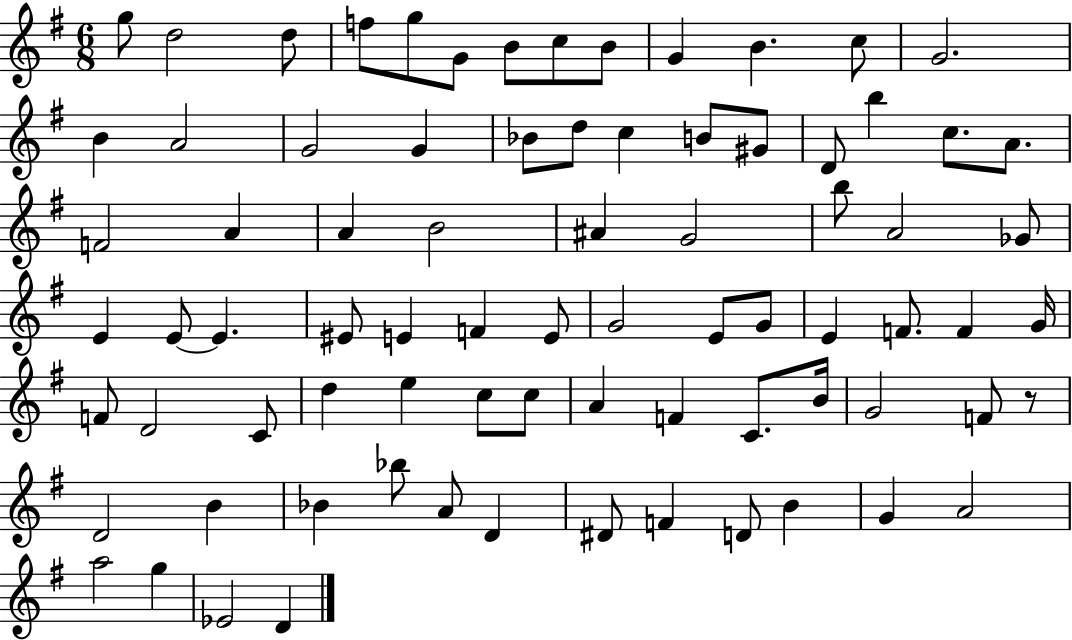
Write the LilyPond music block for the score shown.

{
  \clef treble
  \numericTimeSignature
  \time 6/8
  \key g \major
  g''8 d''2 d''8 | f''8 g''8 g'8 b'8 c''8 b'8 | g'4 b'4. c''8 | g'2. | \break b'4 a'2 | g'2 g'4 | bes'8 d''8 c''4 b'8 gis'8 | d'8 b''4 c''8. a'8. | \break f'2 a'4 | a'4 b'2 | ais'4 g'2 | b''8 a'2 ges'8 | \break e'4 e'8~ e'4. | eis'8 e'4 f'4 e'8 | g'2 e'8 g'8 | e'4 f'8. f'4 g'16 | \break f'8 d'2 c'8 | d''4 e''4 c''8 c''8 | a'4 f'4 c'8. b'16 | g'2 f'8 r8 | \break d'2 b'4 | bes'4 bes''8 a'8 d'4 | dis'8 f'4 d'8 b'4 | g'4 a'2 | \break a''2 g''4 | ees'2 d'4 | \bar "|."
}